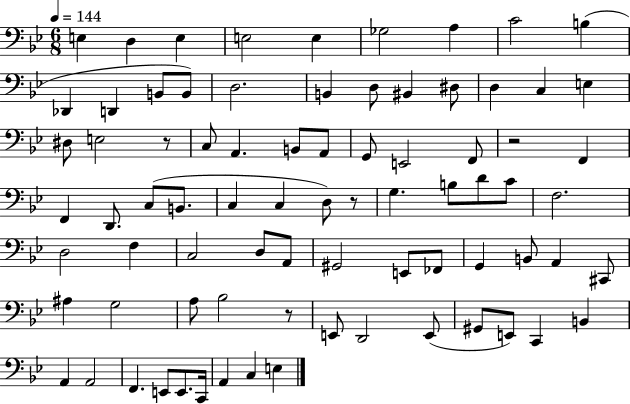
{
  \clef bass
  \numericTimeSignature
  \time 6/8
  \key bes \major
  \tempo 4 = 144
  e4 d4 e4 | e2 e4 | ges2 a4 | c'2 b4( | \break des,4 d,4 b,8 b,8) | d2. | b,4 d8 bis,4 dis8 | d4 c4 e4 | \break dis8 e2 r8 | c8 a,4. b,8 a,8 | g,8 e,2 f,8 | r2 f,4 | \break f,4 d,8. c8( b,8. | c4 c4 d8) r8 | g4. b8 d'8 c'8 | f2. | \break d2 f4 | c2 d8 a,8 | gis,2 e,8 fes,8 | g,4 b,8 a,4 cis,8 | \break ais4 g2 | a8 bes2 r8 | e,8 d,2 e,8( | gis,8 e,8) c,4 b,4 | \break a,4 a,2 | f,4. e,8 e,8. c,16 | a,4 c4 e4 | \bar "|."
}